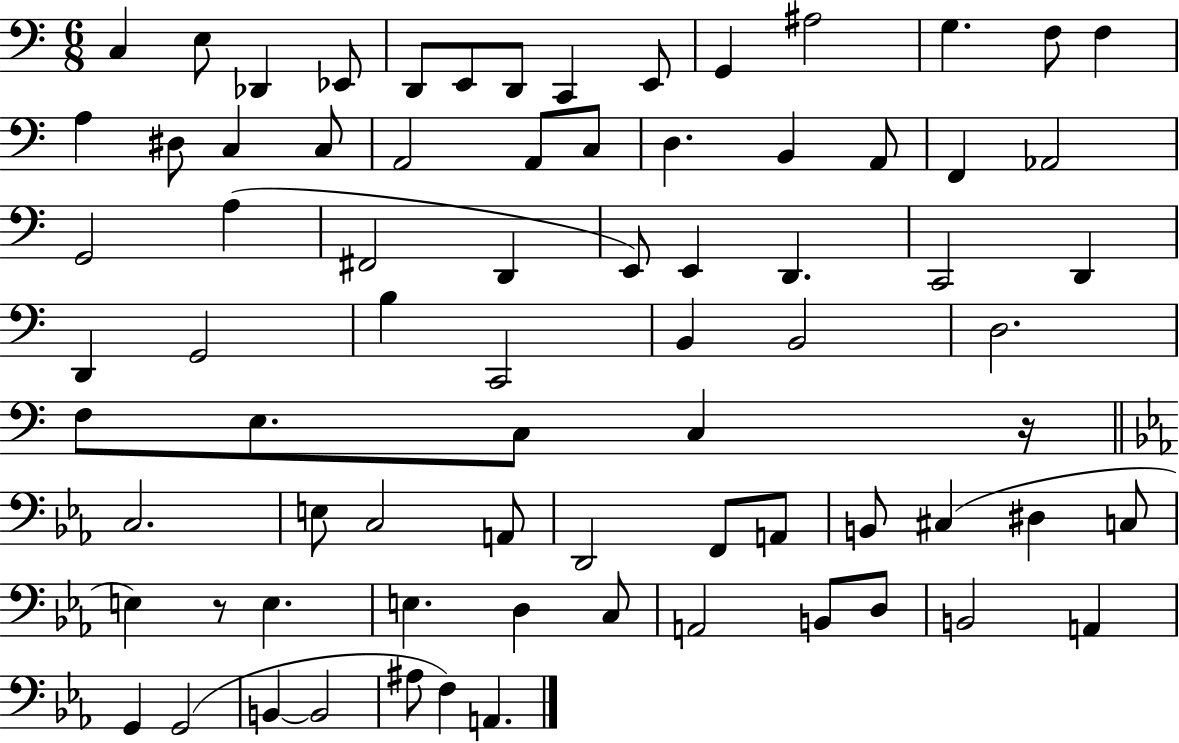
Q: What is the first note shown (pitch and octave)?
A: C3